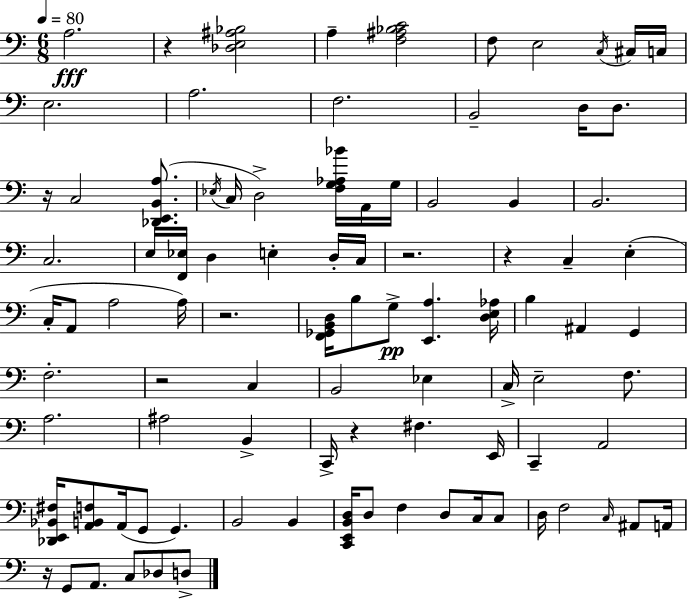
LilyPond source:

{
  \clef bass
  \numericTimeSignature
  \time 6/8
  \key a \minor
  \tempo 4 = 80
  a2.\fff | r4 <des e ais bes>2 | a4-- <f ais bes c'>2 | f8 e2 \acciaccatura { c16 } cis16 c16 | \break e2. | a2. | f2. | b,2-- d16 d8. | \break r16 c2 <des, e, b, a>8.( | \acciaccatura { ees16 } c16 d2->) <f g aes bes'>16 a,16 g16 | b,2 b,4 | b,2. | \break c2. | e16 <f, ees>16 d4 e4-. d16-. c16 | r2. | r4 c4-- e4-.( | \break c16-. a,8 a2 a16) | r2. | <f, ges, b, d>16 b8 g8->\pp <e, a>4. <d e aes>16 | b4 ais,4 g,4 | \break f2.-. | r2 c4 | b,2 ees4 | c16-> e2-- f8. | \break a2. | ais2 b,4-> | c,16-> r4 fis4. e,16 | c,4-- a,2 | \break <des, e, bes, fis>16 <a, b, f>8 a,16( g,8 g,4.) | b,2 b,4 | <c, e, b, d>16 d8 f4 d8 c16 c8 | d16 f2 \grace { c16 } ais,8 a,16 | \break r16 g,8 a,8. c8 des8 d8-> | \bar "|."
}